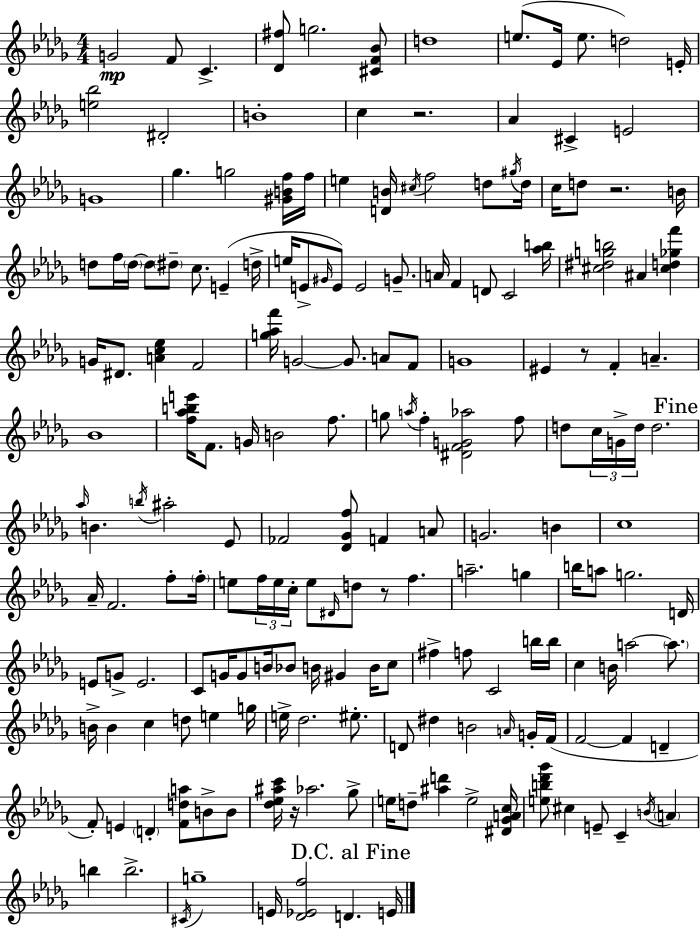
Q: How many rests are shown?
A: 5